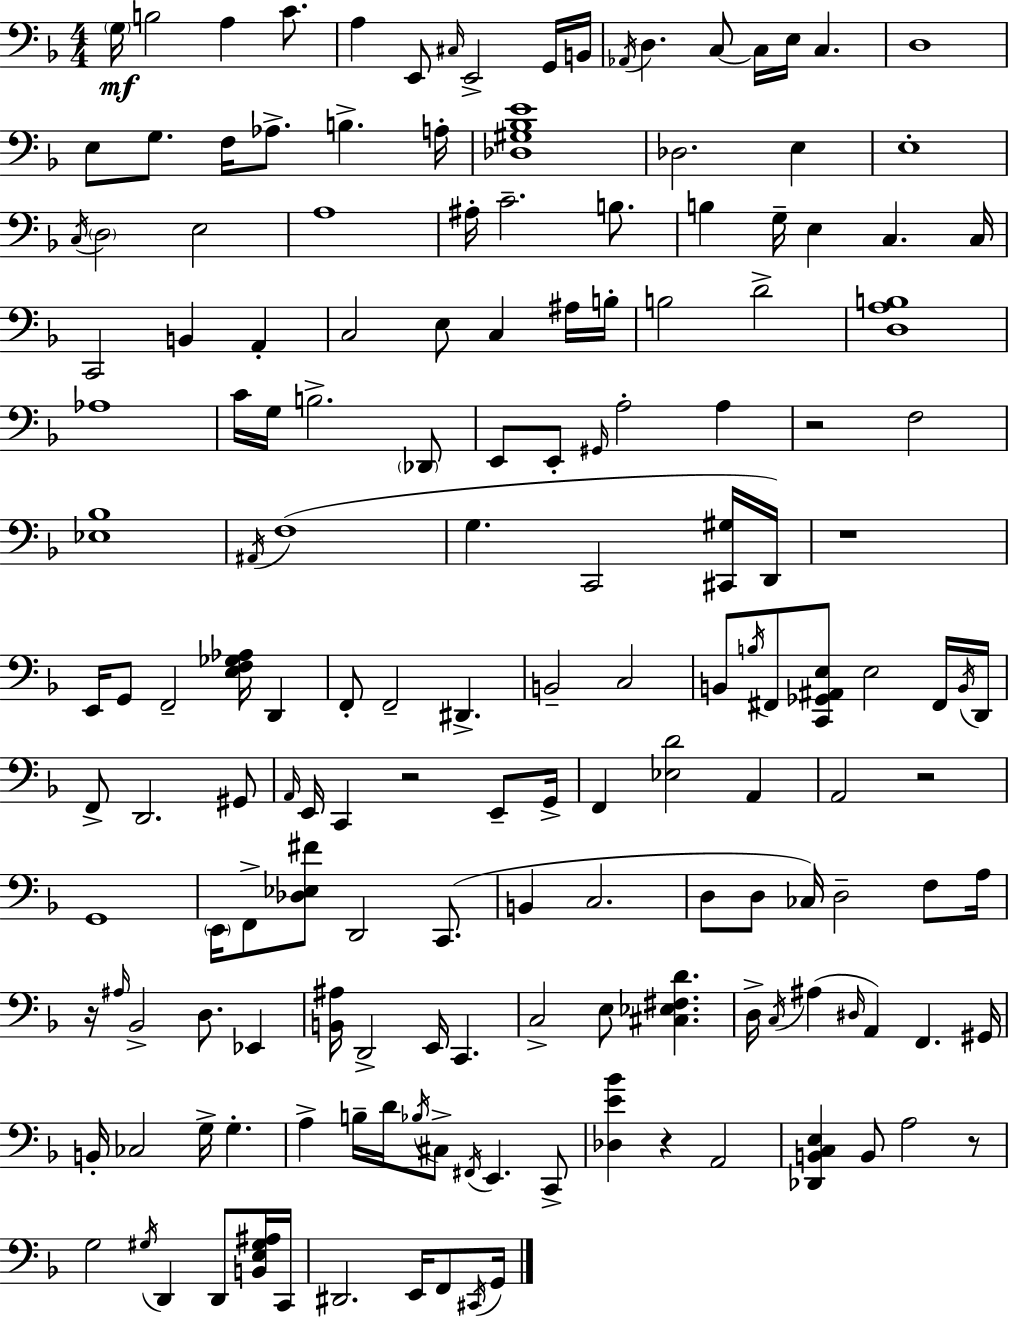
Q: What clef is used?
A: bass